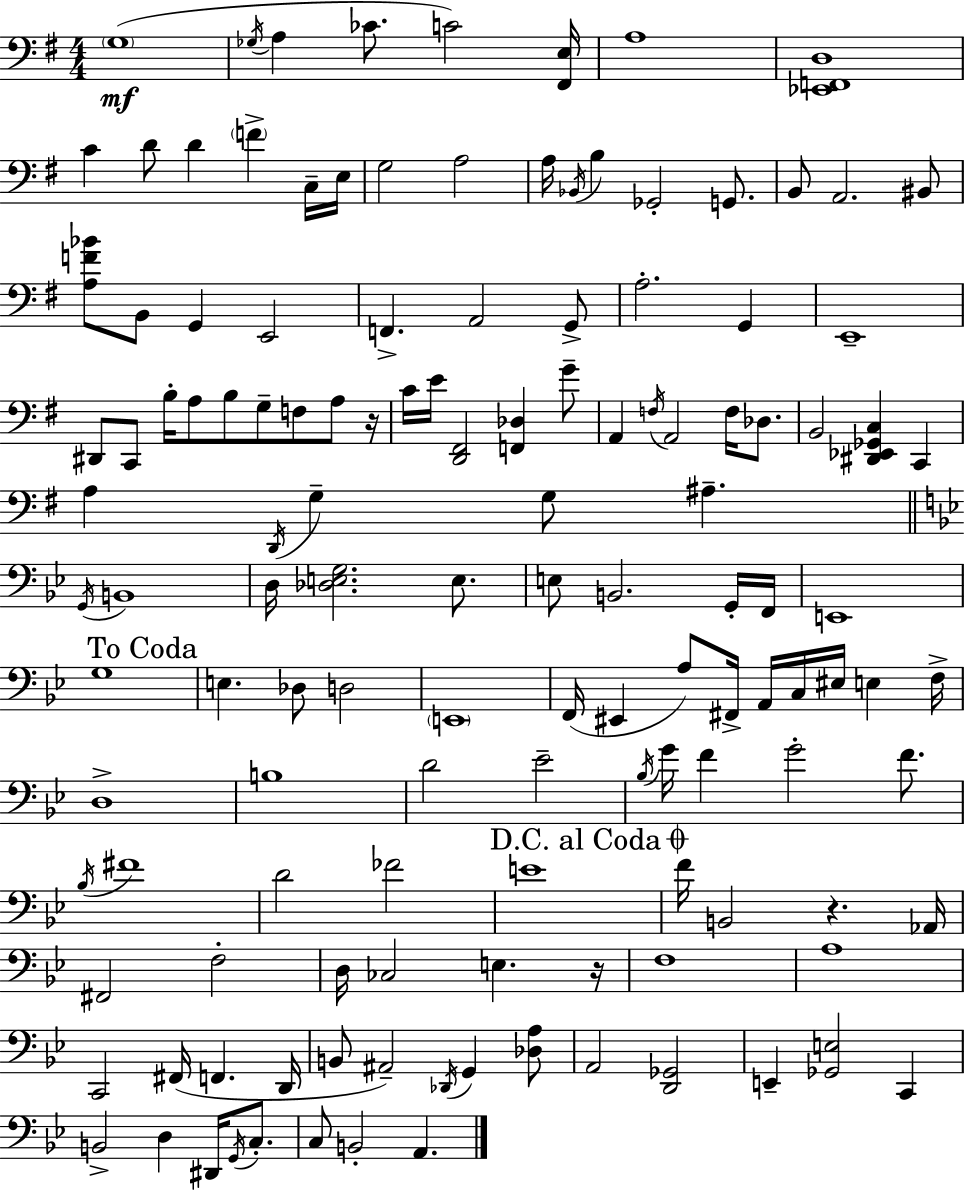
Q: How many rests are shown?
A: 3